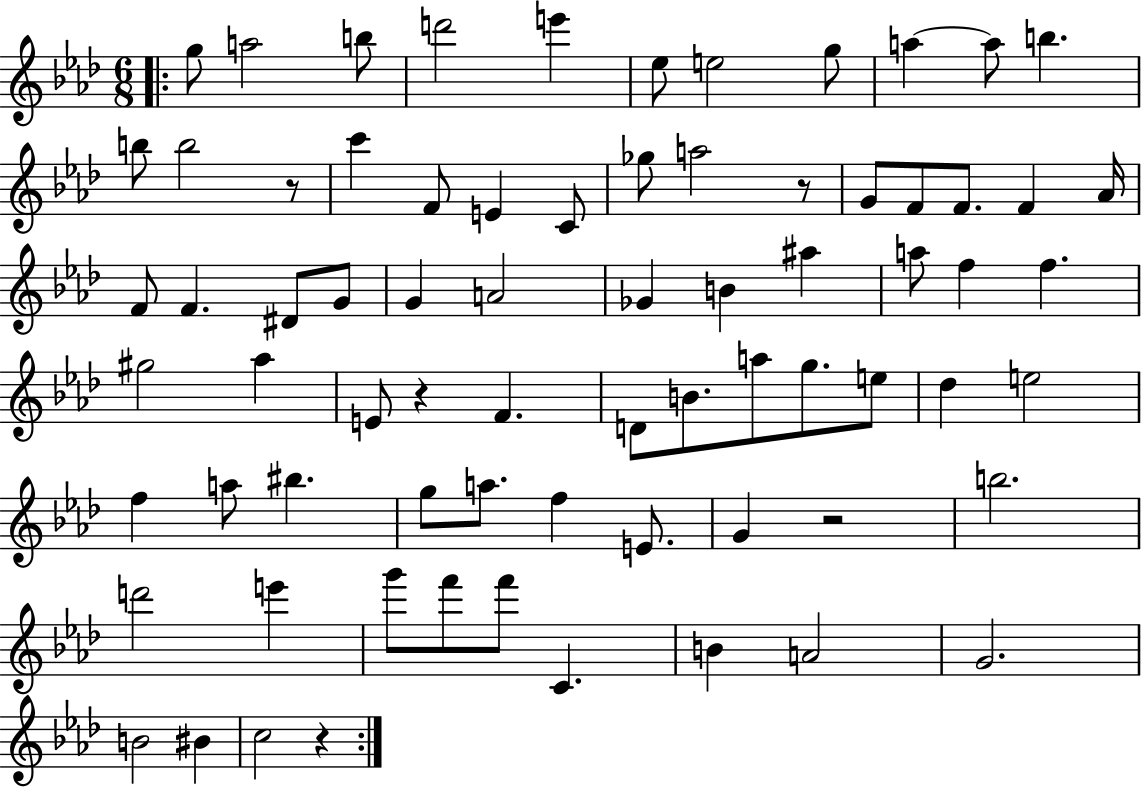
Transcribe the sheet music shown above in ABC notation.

X:1
T:
M:6/8
L:1/8
K:Ab
|: g =a4 =b | =d'4 =e'2 | e =e4 g | =a2- =a =b3 |
=b =b4 z | c'2 F =E2 C | _g =a4 z | G F F3/2 F2 A/2 |
F F3 ^D G | G2 =A4 | _G2 =B2 ^a2 | =a f2 f3 |
^g4 a2 | =E z2 F3 | =D =B3/2 =a g3/2 =e | d2 =e4 |
f2 =a ^b3 | g =a3/2 f2 =E3/2 | G2 z4 | =b6 |
=d'4 =e'2 | g' f' f' C3 | =B2 =A4 | G6 |
=B4 ^B2 | c4 z2 :|